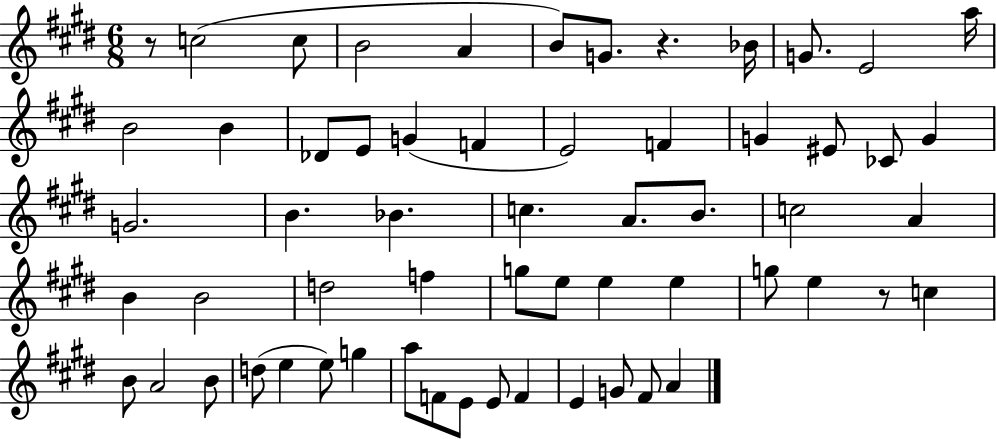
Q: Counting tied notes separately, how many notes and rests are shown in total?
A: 60